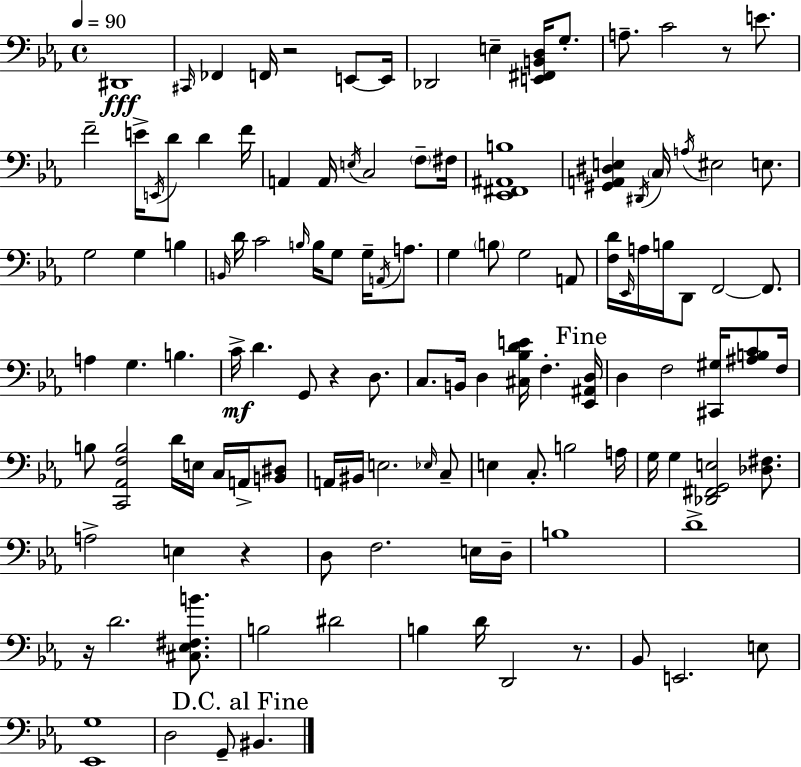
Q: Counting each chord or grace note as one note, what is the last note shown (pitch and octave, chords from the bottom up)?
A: B#2